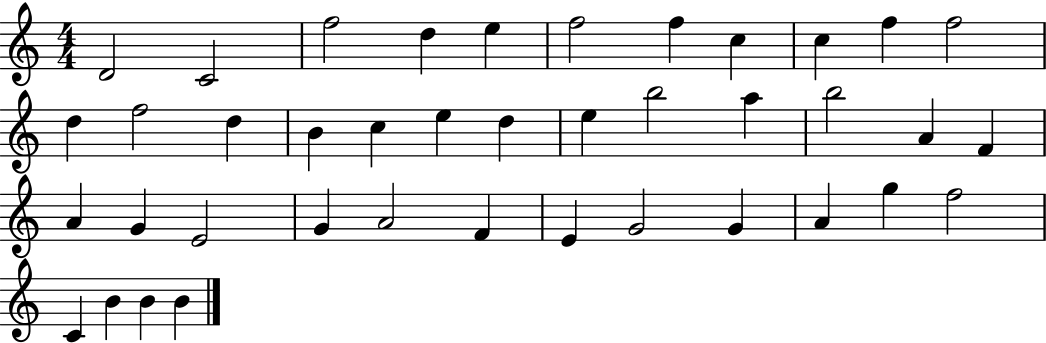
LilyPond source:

{
  \clef treble
  \numericTimeSignature
  \time 4/4
  \key c \major
  d'2 c'2 | f''2 d''4 e''4 | f''2 f''4 c''4 | c''4 f''4 f''2 | \break d''4 f''2 d''4 | b'4 c''4 e''4 d''4 | e''4 b''2 a''4 | b''2 a'4 f'4 | \break a'4 g'4 e'2 | g'4 a'2 f'4 | e'4 g'2 g'4 | a'4 g''4 f''2 | \break c'4 b'4 b'4 b'4 | \bar "|."
}